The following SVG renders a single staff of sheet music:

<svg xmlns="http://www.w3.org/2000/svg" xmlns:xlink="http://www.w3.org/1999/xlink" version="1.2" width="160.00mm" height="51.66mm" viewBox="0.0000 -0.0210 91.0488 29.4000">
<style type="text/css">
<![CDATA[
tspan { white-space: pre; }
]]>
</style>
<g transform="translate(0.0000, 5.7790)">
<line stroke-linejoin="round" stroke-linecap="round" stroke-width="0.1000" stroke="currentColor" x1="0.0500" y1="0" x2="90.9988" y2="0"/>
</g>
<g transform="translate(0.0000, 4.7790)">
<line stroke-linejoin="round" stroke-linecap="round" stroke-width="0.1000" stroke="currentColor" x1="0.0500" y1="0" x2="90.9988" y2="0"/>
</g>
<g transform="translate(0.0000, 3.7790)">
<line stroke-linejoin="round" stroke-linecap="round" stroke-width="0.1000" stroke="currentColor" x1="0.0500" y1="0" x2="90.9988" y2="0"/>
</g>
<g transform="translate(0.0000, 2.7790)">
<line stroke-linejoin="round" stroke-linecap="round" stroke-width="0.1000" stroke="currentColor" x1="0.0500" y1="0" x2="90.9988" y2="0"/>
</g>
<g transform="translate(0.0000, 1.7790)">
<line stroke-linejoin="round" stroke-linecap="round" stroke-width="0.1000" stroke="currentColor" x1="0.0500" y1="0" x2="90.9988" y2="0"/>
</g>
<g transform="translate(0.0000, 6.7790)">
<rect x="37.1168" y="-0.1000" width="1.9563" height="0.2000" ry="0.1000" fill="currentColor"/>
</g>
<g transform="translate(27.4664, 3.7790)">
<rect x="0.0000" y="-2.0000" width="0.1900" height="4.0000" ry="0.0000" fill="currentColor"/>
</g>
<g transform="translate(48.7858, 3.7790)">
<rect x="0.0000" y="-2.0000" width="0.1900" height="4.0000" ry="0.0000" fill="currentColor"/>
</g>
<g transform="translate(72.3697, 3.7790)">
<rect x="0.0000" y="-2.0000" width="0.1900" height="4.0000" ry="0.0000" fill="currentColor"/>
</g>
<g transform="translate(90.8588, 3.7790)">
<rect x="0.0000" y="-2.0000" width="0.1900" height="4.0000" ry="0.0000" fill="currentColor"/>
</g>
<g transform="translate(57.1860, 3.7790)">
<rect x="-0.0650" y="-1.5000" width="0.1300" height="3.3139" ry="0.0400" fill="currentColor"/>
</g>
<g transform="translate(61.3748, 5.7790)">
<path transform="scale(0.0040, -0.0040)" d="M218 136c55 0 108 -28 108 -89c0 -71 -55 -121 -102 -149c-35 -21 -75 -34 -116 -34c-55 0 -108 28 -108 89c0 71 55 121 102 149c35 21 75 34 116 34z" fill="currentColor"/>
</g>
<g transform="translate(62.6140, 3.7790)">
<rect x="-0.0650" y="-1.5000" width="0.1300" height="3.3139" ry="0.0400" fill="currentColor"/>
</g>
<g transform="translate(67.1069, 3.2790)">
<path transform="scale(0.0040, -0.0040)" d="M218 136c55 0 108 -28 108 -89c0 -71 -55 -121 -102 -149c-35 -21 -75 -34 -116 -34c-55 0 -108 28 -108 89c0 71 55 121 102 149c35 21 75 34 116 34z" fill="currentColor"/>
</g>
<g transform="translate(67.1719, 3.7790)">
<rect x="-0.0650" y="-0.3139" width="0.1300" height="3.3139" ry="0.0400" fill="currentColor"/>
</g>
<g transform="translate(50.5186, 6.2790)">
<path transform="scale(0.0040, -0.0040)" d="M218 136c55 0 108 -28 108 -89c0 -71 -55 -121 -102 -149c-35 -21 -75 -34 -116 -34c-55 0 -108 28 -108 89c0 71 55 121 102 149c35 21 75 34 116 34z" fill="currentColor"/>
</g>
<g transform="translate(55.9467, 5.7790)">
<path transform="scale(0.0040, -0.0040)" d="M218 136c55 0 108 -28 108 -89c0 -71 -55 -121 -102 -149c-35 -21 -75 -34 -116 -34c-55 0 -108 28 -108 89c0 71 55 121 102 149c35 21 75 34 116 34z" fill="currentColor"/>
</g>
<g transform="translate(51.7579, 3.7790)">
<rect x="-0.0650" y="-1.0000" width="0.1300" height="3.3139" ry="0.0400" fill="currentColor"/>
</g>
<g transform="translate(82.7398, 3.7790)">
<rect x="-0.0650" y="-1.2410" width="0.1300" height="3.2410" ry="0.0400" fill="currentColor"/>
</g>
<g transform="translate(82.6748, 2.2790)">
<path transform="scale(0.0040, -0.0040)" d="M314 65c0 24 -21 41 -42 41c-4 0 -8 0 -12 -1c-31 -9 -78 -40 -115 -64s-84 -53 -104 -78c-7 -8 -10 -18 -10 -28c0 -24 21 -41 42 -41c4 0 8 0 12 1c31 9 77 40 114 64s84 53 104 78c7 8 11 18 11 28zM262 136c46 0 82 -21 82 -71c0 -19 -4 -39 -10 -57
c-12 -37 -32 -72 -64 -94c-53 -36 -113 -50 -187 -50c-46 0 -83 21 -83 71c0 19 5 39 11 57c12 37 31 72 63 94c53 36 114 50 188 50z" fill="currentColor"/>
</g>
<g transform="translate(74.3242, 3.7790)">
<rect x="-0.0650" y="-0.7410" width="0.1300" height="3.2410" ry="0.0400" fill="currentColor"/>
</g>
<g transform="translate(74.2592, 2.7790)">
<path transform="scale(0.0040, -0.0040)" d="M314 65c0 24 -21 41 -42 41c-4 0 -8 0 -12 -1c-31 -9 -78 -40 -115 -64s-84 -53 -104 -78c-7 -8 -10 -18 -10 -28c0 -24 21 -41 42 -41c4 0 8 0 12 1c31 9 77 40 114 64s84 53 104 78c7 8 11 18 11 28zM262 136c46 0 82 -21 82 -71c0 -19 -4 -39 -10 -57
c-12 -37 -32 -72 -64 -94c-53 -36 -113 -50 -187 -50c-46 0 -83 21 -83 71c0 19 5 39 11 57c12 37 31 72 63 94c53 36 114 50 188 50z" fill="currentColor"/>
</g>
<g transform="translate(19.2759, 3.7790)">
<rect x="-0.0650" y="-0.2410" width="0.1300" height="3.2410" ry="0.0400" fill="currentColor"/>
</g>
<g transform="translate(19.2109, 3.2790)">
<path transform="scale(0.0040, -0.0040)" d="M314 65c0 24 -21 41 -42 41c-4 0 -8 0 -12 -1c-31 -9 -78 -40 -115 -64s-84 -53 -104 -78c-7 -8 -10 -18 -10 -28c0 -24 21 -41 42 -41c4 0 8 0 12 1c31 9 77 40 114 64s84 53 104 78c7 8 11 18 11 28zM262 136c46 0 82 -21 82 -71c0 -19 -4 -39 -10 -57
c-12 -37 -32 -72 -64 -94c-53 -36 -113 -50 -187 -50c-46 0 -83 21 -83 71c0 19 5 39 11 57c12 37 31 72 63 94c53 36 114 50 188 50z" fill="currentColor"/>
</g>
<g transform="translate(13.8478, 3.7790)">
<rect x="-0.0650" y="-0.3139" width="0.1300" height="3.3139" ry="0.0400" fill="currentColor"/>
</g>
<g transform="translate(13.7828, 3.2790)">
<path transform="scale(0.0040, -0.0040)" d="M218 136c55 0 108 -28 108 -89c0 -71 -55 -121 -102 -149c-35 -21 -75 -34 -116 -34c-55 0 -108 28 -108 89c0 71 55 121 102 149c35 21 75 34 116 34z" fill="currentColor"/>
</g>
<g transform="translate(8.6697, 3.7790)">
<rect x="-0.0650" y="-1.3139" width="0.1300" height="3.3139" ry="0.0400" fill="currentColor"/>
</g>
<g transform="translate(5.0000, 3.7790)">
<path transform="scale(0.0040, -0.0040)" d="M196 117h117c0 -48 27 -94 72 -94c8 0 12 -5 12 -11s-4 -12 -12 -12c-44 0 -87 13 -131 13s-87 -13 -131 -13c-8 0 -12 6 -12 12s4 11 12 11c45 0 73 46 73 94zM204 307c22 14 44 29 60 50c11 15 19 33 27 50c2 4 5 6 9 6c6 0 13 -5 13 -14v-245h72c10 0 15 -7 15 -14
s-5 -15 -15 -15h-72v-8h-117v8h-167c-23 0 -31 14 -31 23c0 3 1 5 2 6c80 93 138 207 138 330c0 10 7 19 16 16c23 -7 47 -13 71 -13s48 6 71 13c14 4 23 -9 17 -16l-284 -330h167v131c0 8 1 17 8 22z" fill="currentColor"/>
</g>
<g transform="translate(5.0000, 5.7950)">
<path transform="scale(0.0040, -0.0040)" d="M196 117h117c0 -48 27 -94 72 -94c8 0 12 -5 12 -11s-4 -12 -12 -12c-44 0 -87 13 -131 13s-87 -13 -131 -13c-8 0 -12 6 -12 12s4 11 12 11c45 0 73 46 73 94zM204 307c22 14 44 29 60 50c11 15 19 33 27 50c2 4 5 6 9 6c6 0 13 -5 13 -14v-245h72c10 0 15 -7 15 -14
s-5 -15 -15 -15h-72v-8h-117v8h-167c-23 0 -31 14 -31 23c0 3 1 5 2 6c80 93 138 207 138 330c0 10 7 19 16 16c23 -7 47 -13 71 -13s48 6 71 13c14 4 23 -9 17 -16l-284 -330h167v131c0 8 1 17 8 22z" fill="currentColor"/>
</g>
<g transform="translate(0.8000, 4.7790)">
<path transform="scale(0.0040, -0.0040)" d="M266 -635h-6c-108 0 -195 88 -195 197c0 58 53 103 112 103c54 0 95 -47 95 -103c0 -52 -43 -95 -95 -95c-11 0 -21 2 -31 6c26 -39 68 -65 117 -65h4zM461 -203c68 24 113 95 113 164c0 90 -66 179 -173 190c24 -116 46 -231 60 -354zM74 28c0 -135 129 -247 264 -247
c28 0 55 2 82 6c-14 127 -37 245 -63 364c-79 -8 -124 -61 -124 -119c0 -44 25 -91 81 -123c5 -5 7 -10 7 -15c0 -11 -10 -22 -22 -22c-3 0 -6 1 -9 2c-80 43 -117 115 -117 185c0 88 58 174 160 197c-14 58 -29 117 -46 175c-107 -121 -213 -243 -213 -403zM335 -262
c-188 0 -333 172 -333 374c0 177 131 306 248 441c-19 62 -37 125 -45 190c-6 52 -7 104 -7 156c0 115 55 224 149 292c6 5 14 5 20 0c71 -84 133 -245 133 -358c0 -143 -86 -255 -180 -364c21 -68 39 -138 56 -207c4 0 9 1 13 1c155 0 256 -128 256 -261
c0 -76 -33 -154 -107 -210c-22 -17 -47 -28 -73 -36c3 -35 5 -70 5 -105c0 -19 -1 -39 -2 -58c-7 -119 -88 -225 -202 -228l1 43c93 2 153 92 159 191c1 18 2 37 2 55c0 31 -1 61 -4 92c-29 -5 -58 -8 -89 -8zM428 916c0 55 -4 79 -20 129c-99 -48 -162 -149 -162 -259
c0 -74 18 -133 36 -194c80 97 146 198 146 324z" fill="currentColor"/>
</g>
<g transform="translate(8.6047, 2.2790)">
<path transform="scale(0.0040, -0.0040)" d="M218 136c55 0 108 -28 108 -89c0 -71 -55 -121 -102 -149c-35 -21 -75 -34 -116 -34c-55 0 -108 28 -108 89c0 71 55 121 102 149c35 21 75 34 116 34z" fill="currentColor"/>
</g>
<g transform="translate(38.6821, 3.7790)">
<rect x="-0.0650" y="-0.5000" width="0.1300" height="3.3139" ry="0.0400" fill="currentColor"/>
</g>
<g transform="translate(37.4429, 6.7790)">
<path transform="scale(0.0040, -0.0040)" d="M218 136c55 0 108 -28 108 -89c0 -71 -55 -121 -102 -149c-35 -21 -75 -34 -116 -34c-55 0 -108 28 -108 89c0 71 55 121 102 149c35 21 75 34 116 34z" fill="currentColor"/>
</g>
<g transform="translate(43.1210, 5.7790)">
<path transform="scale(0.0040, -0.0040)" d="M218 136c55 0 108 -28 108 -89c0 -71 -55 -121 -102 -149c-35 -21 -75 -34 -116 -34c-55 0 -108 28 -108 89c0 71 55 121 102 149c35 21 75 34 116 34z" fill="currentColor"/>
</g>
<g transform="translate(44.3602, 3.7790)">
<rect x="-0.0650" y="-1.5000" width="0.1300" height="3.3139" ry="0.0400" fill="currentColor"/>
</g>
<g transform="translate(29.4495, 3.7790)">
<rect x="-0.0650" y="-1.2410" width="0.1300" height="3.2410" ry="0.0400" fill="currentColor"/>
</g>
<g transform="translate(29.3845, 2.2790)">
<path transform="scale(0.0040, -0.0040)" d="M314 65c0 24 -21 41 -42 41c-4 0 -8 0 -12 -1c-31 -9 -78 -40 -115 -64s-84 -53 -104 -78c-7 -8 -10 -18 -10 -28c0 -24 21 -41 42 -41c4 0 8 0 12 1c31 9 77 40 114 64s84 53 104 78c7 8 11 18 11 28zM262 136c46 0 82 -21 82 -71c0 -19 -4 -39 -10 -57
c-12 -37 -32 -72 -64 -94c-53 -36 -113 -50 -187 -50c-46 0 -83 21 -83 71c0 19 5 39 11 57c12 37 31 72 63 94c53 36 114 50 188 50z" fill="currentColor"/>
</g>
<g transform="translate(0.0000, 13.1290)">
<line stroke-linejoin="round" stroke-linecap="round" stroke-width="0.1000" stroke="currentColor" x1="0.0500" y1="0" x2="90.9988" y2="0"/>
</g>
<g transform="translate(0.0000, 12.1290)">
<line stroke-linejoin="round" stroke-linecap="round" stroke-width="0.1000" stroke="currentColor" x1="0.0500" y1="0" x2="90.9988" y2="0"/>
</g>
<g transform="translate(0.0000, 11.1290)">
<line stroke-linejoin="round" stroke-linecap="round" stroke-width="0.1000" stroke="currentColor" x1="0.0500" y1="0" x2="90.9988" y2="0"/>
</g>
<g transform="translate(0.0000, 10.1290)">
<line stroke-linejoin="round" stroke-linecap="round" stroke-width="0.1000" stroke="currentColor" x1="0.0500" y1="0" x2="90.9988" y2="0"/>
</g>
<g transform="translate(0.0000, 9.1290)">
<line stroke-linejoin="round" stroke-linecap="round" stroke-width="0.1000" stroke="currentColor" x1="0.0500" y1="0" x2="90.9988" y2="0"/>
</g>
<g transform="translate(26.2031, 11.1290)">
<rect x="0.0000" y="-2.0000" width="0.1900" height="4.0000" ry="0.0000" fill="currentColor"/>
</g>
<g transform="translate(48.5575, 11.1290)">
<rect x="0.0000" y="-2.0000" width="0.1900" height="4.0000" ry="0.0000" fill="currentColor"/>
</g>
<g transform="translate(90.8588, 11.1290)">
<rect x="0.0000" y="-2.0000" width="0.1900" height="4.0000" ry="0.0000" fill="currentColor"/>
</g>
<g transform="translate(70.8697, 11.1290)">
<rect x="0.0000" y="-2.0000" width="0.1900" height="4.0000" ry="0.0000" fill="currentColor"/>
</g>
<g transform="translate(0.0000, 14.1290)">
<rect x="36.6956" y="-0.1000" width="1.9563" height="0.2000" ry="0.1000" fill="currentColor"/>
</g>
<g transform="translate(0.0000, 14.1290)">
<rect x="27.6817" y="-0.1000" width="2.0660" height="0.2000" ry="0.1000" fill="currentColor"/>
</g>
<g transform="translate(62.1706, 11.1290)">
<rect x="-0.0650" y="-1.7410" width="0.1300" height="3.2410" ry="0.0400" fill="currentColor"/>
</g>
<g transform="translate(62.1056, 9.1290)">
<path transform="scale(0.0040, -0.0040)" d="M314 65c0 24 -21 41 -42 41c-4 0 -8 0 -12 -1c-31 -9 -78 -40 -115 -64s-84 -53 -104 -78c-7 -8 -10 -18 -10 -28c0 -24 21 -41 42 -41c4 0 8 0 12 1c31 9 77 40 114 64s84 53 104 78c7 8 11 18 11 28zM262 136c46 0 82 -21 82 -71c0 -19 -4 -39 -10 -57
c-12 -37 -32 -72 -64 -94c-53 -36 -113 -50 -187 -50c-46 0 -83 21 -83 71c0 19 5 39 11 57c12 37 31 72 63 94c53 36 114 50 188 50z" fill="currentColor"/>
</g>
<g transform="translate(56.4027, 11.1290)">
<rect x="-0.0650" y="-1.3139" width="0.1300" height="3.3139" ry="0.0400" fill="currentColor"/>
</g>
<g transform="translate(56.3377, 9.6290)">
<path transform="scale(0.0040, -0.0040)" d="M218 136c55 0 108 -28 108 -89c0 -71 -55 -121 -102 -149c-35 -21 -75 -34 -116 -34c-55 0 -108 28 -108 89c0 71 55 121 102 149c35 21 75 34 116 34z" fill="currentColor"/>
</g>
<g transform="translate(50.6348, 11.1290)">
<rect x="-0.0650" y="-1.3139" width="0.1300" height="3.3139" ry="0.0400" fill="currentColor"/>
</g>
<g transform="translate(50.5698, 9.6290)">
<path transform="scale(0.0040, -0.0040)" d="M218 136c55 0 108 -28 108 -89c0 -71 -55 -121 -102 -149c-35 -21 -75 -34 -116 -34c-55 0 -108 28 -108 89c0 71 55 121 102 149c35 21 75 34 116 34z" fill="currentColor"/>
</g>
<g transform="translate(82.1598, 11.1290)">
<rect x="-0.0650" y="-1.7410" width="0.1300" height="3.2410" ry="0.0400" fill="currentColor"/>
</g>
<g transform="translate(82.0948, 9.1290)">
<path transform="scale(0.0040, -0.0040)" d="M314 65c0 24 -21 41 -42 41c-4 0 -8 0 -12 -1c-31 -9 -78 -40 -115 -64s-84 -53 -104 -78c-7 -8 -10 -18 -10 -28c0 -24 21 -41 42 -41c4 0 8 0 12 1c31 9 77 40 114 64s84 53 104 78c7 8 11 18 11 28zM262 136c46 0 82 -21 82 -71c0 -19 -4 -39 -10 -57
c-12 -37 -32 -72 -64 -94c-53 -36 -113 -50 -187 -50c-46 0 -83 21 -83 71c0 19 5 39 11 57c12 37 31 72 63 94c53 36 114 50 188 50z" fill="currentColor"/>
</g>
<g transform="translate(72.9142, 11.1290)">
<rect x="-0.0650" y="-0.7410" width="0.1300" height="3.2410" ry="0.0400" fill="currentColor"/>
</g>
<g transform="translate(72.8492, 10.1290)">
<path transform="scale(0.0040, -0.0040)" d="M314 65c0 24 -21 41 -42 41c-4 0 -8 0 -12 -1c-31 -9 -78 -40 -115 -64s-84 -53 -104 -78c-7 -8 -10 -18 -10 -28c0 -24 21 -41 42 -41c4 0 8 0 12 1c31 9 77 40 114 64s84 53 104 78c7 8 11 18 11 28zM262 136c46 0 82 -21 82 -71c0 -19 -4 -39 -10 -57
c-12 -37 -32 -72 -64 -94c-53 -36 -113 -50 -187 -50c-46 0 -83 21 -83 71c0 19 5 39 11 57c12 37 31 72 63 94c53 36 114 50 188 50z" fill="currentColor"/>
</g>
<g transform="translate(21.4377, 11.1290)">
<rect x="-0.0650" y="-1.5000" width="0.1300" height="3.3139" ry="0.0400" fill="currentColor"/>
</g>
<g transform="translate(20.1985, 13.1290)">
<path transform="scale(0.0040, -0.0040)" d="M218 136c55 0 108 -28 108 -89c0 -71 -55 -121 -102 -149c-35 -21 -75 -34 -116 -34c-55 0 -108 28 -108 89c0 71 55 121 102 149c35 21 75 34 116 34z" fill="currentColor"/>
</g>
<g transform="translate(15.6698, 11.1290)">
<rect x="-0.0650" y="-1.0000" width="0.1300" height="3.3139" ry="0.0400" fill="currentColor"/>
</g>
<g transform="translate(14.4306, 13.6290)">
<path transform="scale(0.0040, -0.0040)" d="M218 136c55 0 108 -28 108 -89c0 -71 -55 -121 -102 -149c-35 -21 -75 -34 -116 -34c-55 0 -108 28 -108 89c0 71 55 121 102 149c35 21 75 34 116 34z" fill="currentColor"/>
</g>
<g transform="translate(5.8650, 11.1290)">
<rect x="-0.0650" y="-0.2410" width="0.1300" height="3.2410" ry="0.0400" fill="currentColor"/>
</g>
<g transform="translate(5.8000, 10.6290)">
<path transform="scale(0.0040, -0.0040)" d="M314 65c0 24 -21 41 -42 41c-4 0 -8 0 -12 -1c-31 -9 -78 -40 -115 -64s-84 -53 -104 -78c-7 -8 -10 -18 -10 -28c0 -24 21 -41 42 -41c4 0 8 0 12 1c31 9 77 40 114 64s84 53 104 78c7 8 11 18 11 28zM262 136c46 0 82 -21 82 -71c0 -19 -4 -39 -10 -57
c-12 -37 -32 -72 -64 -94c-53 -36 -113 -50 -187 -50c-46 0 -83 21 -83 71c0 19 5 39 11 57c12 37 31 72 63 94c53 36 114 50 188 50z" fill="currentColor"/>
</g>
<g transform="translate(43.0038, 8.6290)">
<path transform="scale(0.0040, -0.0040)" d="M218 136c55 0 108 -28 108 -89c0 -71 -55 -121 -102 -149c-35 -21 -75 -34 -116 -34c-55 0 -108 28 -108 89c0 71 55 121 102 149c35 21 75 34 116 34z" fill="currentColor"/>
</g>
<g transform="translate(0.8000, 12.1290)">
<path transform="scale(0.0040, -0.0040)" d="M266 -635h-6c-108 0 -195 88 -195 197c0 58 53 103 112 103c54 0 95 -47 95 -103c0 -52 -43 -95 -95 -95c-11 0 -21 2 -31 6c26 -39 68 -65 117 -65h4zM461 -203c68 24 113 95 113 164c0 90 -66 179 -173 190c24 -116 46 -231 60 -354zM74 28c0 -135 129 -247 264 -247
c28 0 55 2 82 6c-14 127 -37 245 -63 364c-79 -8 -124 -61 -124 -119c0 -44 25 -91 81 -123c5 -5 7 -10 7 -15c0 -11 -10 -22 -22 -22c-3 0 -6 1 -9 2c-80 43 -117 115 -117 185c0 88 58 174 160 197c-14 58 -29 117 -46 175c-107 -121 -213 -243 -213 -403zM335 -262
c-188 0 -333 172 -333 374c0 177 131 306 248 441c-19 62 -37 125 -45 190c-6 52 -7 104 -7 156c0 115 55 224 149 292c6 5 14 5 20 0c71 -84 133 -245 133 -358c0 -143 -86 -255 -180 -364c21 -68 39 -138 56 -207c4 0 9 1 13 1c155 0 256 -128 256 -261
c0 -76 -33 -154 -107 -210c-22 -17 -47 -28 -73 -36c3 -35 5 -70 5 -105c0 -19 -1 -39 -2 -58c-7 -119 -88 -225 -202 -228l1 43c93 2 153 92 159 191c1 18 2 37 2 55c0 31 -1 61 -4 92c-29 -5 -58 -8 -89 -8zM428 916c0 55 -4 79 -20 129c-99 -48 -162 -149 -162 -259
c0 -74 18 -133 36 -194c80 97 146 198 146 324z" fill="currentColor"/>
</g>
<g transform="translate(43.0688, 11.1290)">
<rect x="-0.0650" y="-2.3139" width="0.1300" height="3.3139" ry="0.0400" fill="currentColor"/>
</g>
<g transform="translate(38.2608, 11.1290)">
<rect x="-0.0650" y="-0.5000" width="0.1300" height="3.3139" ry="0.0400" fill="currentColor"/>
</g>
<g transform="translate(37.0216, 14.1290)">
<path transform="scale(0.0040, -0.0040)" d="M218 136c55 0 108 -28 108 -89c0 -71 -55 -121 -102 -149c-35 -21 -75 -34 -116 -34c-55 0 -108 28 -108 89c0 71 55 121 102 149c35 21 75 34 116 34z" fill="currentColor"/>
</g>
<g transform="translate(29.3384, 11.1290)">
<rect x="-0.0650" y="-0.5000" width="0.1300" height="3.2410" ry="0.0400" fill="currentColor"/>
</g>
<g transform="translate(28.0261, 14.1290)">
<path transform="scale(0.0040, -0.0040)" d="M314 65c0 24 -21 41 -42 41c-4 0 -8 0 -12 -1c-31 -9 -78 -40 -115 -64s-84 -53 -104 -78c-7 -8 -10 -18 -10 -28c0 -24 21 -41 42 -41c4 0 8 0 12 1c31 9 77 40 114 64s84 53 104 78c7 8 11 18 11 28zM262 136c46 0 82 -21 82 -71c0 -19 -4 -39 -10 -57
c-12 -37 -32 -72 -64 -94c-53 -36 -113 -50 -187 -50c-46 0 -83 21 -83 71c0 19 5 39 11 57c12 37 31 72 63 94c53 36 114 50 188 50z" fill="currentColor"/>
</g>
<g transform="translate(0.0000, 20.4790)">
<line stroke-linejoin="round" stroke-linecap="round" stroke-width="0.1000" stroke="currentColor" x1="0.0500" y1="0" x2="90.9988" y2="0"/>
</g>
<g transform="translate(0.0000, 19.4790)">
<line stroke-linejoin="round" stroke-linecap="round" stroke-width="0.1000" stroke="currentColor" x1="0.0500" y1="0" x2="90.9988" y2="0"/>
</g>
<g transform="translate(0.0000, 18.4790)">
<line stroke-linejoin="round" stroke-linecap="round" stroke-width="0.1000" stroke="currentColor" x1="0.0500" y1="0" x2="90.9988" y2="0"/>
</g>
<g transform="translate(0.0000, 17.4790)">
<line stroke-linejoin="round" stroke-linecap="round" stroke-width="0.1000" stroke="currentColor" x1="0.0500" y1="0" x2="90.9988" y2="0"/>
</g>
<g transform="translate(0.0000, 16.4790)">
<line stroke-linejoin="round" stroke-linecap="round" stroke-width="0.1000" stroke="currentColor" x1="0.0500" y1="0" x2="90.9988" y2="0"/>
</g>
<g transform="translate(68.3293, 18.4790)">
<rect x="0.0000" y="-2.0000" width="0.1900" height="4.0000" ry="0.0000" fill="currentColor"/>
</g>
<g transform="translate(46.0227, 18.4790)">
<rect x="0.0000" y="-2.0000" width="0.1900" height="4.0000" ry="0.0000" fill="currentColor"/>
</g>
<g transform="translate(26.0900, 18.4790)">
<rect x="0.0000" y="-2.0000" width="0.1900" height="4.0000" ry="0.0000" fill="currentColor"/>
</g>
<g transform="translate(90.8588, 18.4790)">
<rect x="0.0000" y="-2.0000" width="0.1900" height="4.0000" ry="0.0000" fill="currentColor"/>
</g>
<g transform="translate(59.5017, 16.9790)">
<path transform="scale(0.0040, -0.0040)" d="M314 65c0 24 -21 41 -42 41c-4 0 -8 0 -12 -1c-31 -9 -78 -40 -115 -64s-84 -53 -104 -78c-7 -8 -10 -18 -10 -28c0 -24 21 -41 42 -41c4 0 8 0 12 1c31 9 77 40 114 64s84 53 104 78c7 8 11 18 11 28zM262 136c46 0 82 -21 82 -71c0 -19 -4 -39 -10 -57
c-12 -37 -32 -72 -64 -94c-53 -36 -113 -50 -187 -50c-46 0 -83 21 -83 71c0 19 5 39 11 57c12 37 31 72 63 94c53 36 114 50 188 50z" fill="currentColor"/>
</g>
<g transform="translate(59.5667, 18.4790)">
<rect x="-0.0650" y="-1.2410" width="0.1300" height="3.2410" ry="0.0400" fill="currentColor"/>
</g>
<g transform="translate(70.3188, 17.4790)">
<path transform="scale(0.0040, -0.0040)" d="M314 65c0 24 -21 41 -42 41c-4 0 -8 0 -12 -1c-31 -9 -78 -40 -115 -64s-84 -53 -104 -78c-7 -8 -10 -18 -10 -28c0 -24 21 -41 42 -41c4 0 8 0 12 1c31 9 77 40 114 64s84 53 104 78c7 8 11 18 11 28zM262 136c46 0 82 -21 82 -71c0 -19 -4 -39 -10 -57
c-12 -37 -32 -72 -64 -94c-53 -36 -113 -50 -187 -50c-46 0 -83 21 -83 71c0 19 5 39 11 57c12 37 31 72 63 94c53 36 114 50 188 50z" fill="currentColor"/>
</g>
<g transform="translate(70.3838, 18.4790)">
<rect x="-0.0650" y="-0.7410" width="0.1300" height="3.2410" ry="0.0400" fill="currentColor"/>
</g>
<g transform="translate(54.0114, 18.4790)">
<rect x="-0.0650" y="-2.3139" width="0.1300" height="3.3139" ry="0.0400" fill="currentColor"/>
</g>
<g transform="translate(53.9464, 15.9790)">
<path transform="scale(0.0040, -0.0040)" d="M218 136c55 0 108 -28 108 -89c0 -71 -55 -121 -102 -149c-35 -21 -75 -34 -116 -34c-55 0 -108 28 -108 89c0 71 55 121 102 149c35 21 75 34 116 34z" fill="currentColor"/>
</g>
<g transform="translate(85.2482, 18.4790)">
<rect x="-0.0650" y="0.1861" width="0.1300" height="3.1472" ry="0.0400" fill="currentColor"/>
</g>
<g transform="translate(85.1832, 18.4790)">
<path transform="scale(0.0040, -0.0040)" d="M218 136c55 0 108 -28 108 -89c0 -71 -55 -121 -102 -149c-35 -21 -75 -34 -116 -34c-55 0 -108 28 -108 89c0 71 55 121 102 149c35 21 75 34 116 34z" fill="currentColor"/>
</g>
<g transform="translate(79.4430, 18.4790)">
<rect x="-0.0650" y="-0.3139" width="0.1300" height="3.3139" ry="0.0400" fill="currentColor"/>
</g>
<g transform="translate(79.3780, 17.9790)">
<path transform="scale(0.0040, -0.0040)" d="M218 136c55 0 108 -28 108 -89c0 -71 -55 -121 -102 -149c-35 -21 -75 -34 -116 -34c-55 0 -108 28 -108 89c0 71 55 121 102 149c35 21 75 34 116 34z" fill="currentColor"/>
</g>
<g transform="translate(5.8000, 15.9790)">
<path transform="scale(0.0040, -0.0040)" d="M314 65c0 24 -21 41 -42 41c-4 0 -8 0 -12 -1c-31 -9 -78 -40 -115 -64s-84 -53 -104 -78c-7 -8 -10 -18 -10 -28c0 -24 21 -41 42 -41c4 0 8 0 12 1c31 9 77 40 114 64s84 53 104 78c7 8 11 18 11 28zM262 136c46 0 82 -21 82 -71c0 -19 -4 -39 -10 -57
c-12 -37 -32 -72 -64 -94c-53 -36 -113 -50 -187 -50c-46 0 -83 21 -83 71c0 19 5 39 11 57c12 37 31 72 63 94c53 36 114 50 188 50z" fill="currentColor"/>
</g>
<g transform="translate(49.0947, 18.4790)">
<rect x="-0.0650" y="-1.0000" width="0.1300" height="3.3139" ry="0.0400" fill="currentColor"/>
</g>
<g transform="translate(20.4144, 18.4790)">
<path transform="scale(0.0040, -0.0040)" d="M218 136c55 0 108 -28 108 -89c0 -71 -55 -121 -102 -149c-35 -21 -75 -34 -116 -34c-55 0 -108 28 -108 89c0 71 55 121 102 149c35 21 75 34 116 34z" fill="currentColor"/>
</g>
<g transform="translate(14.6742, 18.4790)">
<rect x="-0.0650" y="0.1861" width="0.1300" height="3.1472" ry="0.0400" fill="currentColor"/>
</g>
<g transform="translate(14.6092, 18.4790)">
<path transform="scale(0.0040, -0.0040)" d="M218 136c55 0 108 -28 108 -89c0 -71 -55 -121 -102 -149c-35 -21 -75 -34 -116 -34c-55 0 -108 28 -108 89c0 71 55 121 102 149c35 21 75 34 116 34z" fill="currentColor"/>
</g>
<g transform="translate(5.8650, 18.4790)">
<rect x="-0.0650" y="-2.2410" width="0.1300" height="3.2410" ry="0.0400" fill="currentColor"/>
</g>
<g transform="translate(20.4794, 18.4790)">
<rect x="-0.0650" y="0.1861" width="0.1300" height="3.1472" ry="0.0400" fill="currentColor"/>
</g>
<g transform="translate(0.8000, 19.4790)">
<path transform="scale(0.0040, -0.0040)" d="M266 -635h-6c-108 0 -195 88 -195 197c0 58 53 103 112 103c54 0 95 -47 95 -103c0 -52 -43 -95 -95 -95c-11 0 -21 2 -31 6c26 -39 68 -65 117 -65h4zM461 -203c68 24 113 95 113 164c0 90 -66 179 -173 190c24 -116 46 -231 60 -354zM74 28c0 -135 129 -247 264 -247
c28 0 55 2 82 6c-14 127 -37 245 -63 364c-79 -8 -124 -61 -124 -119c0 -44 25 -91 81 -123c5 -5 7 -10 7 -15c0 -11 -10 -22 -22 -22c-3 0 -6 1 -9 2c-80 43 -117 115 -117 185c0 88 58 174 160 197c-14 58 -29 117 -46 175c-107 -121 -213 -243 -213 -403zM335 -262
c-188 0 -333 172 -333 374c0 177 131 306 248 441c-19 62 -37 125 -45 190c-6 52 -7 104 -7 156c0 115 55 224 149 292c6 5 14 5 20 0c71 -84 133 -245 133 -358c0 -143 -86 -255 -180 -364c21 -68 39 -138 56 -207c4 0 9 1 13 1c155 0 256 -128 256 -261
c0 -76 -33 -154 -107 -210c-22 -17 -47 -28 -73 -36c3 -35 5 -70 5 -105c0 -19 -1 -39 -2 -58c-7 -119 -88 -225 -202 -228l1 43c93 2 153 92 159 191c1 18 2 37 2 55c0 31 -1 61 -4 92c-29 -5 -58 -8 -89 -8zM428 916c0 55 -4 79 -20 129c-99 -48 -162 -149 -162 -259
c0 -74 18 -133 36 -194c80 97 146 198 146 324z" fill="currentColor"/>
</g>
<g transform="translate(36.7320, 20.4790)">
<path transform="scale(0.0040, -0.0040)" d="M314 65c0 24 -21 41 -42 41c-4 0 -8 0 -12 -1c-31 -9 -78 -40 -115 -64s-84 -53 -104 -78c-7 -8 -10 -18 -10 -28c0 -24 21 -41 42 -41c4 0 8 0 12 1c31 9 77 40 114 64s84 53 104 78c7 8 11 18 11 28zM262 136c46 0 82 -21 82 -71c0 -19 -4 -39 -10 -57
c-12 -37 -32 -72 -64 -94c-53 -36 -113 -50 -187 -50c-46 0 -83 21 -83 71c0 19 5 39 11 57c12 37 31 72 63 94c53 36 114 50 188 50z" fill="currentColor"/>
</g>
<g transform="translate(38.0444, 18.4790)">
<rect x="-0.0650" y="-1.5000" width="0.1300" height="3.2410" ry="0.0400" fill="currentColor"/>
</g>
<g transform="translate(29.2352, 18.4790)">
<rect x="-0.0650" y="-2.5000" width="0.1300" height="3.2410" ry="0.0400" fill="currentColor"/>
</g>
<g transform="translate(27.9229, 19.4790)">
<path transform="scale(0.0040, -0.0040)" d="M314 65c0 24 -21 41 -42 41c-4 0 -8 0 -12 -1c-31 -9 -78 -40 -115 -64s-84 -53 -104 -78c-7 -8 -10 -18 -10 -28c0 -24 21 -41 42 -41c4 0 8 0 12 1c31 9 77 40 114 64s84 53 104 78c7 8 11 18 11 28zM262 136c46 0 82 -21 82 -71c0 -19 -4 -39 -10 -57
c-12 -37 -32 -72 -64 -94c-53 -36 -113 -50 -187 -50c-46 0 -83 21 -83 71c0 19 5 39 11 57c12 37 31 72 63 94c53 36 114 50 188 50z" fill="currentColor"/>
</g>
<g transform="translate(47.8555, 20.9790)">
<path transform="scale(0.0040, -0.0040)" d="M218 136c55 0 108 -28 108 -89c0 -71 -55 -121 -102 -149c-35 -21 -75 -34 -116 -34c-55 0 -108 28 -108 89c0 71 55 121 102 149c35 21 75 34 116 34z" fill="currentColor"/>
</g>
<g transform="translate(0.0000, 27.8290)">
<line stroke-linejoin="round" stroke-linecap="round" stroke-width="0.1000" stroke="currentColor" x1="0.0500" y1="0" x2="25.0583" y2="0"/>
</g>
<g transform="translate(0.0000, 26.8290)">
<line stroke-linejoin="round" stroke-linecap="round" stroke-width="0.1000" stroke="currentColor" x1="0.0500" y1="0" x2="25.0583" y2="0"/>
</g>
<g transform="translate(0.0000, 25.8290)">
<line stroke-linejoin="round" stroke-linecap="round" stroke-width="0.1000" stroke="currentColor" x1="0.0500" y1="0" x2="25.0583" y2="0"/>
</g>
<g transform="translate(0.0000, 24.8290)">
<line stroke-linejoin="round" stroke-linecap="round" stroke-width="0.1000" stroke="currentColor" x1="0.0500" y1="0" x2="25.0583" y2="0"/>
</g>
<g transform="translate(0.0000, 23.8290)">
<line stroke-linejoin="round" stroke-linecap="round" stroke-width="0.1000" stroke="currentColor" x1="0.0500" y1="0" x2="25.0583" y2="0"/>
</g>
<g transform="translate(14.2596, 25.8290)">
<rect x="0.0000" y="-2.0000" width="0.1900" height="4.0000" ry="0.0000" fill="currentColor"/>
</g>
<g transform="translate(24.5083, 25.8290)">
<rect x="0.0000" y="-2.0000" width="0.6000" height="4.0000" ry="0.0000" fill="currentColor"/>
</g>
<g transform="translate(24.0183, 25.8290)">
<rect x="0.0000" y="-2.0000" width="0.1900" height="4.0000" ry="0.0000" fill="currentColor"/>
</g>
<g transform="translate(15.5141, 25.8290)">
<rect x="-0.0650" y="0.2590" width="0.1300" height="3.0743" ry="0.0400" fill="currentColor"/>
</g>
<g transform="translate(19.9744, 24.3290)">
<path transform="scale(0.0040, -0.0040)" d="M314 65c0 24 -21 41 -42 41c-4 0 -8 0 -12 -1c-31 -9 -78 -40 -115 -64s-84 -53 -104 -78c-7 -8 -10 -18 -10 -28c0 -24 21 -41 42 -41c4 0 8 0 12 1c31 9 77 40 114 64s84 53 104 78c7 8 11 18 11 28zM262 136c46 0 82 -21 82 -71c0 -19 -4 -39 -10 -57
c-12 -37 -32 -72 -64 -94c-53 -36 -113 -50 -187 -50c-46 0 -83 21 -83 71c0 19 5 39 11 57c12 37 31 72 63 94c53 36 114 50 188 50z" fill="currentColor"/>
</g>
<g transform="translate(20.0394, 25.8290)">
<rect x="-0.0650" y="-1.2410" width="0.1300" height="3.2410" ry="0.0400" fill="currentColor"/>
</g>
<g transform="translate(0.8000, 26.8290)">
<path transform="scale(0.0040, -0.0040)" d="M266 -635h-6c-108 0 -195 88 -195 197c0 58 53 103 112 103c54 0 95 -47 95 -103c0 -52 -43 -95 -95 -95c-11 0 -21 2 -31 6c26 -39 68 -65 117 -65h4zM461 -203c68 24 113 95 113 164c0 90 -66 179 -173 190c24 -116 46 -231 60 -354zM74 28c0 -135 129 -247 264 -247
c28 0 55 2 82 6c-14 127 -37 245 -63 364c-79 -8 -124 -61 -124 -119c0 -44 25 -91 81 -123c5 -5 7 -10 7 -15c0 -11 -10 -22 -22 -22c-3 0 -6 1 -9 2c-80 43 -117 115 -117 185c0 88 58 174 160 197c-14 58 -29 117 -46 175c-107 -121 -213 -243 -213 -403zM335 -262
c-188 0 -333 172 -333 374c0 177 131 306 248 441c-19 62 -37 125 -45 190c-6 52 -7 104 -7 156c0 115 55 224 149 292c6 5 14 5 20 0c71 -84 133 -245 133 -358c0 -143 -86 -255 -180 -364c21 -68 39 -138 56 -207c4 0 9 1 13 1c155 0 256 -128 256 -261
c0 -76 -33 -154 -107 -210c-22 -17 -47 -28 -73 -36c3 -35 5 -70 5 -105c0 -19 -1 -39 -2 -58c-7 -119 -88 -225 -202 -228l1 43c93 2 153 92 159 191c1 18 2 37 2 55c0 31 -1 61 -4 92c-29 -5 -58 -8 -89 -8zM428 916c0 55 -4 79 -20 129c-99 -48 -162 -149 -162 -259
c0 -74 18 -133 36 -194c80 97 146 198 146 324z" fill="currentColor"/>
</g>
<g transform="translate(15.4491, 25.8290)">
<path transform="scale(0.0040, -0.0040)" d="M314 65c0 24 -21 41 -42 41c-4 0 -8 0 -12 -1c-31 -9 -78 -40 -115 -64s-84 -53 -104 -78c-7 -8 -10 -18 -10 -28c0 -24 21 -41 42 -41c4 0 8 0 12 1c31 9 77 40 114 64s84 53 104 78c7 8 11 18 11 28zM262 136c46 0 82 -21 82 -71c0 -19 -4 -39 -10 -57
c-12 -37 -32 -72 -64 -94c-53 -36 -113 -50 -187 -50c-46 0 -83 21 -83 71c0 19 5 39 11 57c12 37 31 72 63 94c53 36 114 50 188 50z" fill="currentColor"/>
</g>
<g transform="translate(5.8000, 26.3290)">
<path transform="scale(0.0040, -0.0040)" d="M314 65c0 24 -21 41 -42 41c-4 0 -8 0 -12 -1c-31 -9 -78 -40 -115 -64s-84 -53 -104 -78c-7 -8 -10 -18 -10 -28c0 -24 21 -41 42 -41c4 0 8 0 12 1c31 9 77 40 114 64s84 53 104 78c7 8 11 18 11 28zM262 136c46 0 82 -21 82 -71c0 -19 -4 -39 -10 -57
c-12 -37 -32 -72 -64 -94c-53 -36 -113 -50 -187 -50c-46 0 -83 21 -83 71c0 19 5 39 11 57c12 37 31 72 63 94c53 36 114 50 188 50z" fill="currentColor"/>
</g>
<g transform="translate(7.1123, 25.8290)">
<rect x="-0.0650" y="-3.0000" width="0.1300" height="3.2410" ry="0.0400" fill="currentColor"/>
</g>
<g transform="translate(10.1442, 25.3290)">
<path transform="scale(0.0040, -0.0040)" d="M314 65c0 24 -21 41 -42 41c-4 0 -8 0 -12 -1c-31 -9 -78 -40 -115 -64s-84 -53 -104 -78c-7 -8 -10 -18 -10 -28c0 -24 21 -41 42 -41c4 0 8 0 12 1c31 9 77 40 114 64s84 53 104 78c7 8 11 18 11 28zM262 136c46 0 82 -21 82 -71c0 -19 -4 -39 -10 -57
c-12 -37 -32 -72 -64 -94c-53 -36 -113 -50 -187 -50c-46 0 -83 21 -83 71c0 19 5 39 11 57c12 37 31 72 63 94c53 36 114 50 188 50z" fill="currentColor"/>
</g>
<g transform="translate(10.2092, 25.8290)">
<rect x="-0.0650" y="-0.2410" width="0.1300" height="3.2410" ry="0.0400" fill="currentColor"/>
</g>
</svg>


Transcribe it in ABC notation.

X:1
T:
M:4/4
L:1/8
K:C
e2 c2 c4 | e4 C2 E2 | D2 E2 E2 c2 | d4 e4 |
c4 D2 E2 | C4 C2 g2 | e2 e2 f4 | d4 f4 |
g4 B2 B2 | G4 E4 | D2 g2 e4 | d4 c2 B2 |
A4 c4 | B4 e4 |]